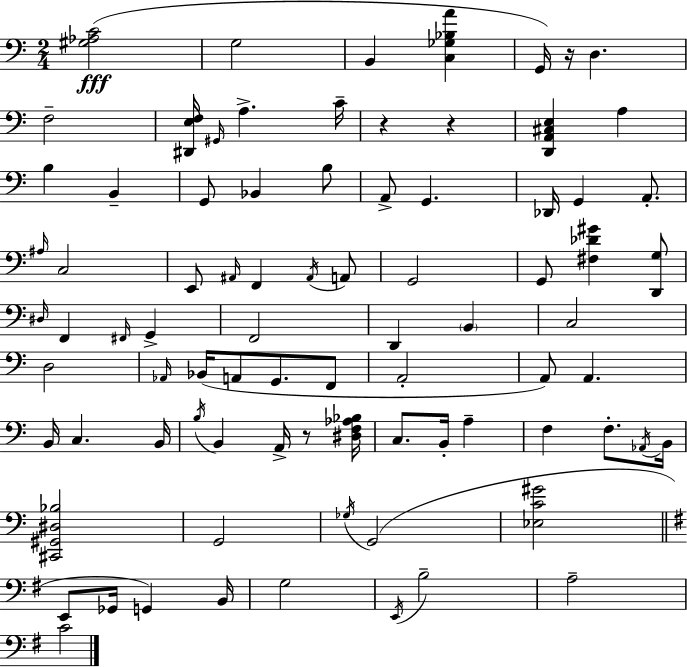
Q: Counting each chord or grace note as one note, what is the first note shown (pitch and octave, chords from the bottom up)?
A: [G#3,Ab3,C4]